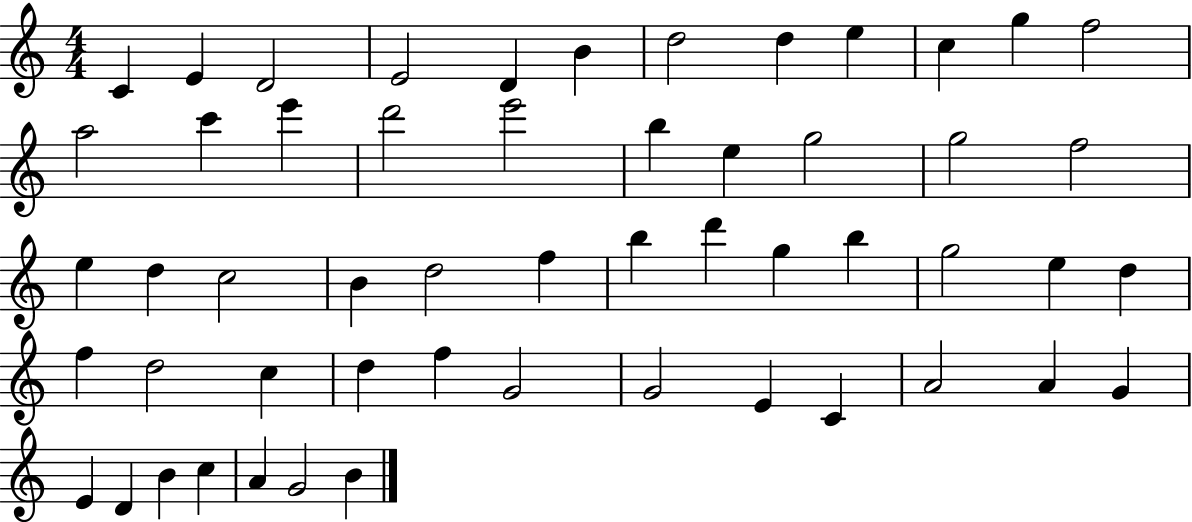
{
  \clef treble
  \numericTimeSignature
  \time 4/4
  \key c \major
  c'4 e'4 d'2 | e'2 d'4 b'4 | d''2 d''4 e''4 | c''4 g''4 f''2 | \break a''2 c'''4 e'''4 | d'''2 e'''2 | b''4 e''4 g''2 | g''2 f''2 | \break e''4 d''4 c''2 | b'4 d''2 f''4 | b''4 d'''4 g''4 b''4 | g''2 e''4 d''4 | \break f''4 d''2 c''4 | d''4 f''4 g'2 | g'2 e'4 c'4 | a'2 a'4 g'4 | \break e'4 d'4 b'4 c''4 | a'4 g'2 b'4 | \bar "|."
}